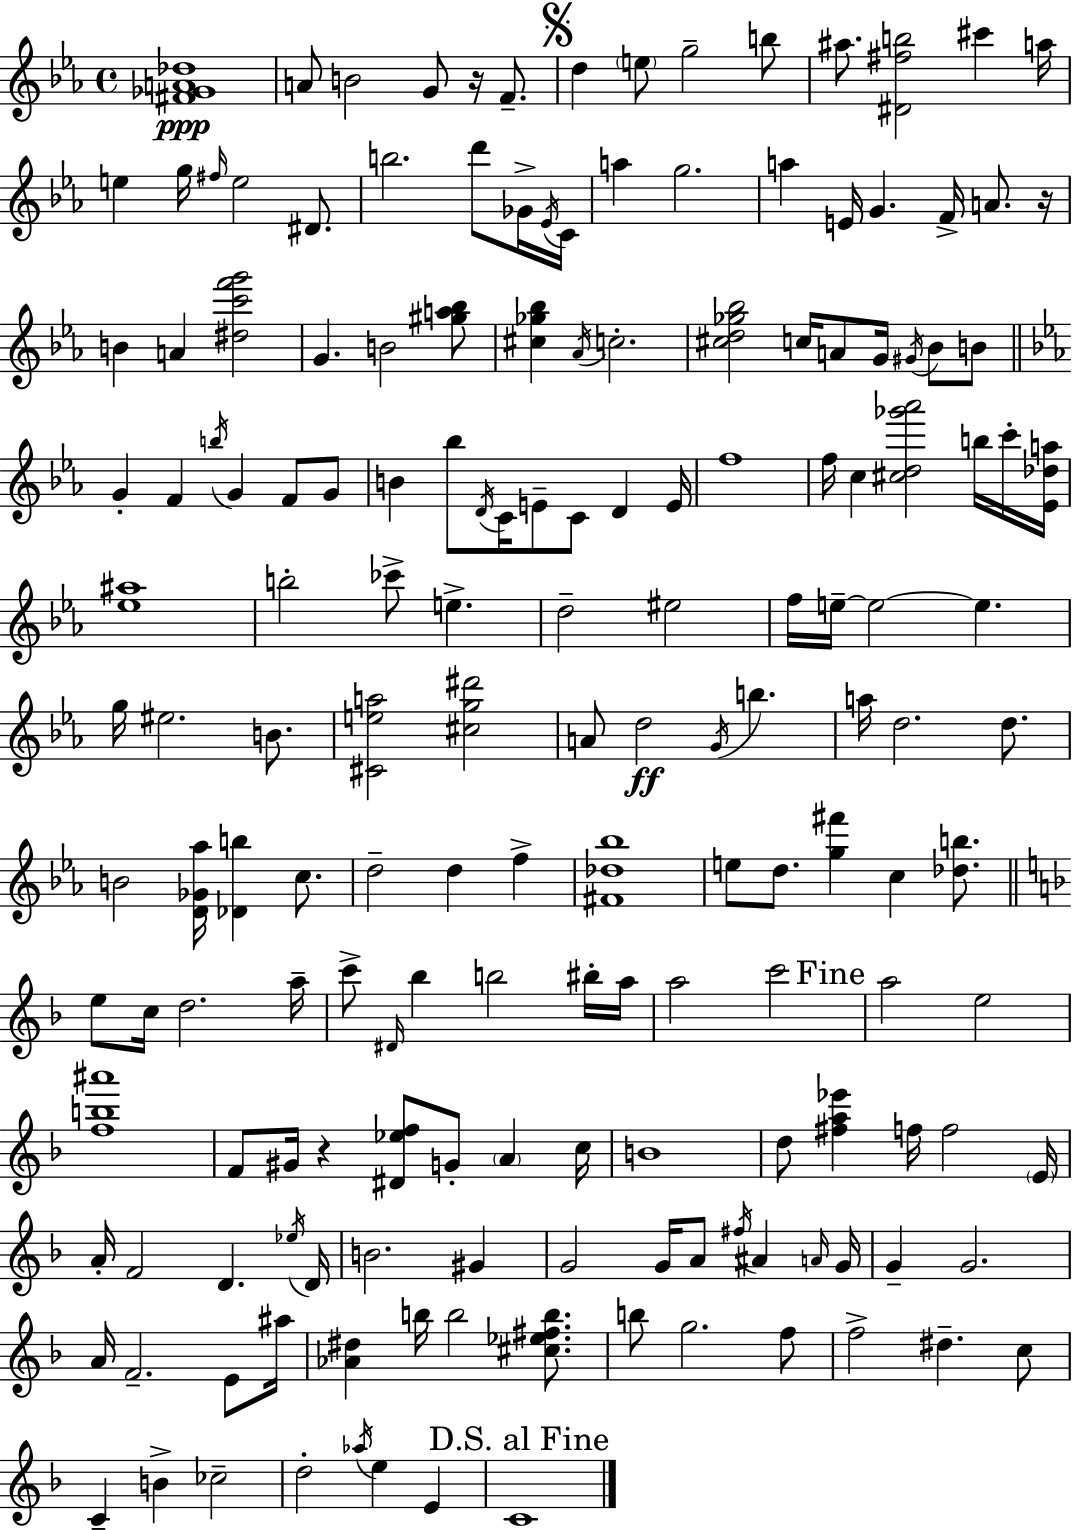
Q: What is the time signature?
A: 4/4